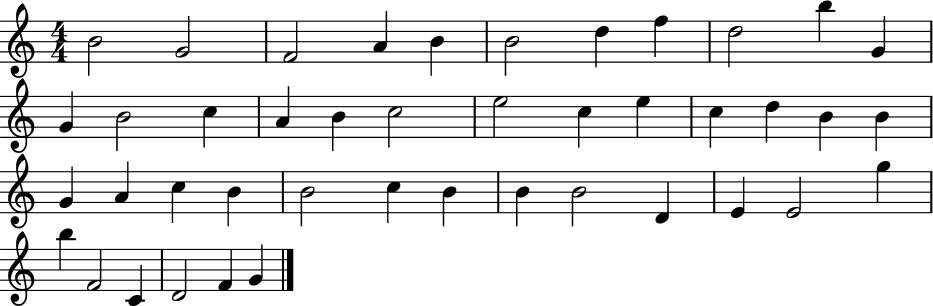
X:1
T:
M:4/4
L:1/8
K:C
B4 G4 | F4 A2 B2 | B4 d2 f2 | d4 b2 G2 |
G2 B4 c2 | A2 B2 c4 | e4 c2 e2 | c2 d2 B2 B2 |
G2 A2 c2 B2 | B4 c2 B2 | B2 B4 D2 | E2 E4 g2 |
b2 F4 C2 | D4 F2 G2 |]